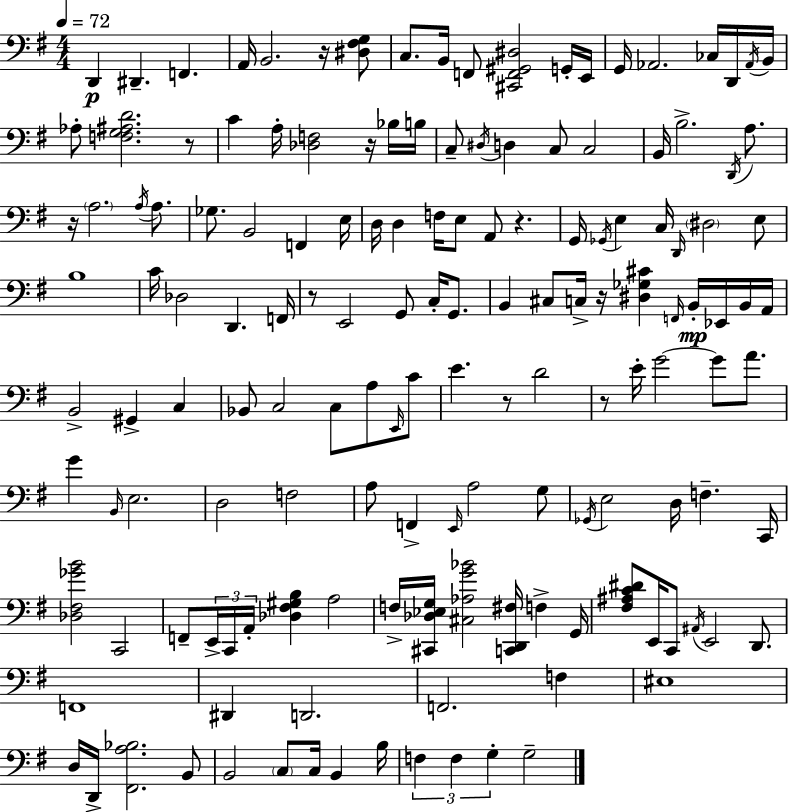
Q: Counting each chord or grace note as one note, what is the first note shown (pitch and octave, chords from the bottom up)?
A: D2